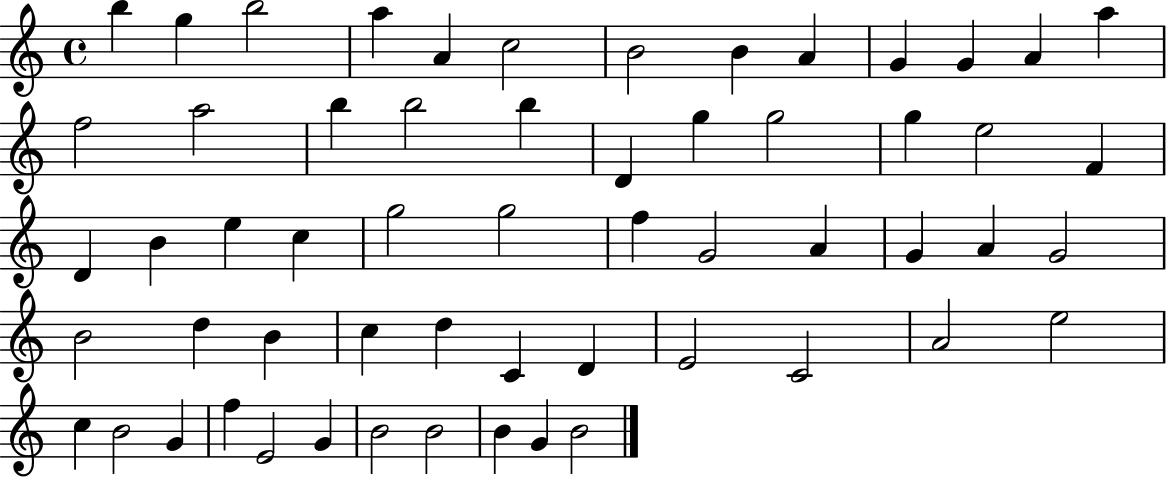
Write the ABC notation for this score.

X:1
T:
M:C
L:1/8
K:C
b2 g2 b4 | a2 A2 c4 | B4 B2 A2 | G2 G2 A2 a2 |
f4 a4 | b2 b4 b2 | D2 g2 g4 | g2 e4 F2 |
D2 B2 e2 c2 | g4 g4 | f2 G4 A2 | G2 A2 G4 |
B4 d2 B2 | c2 d2 C2 D2 | E4 C4 | A4 e4 |
c2 B4 G2 | f2 E4 G2 | B4 B4 | B2 G2 B4 |]